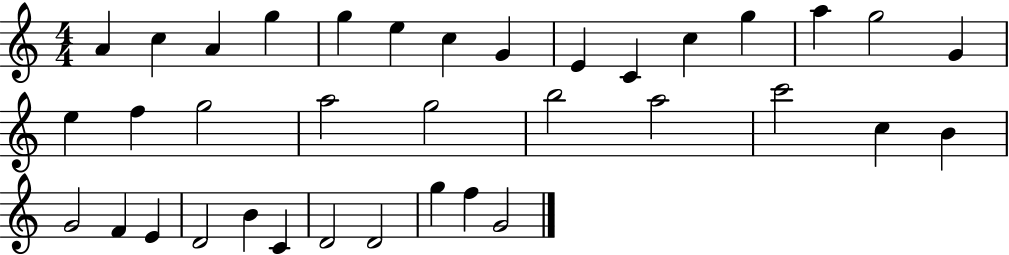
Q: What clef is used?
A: treble